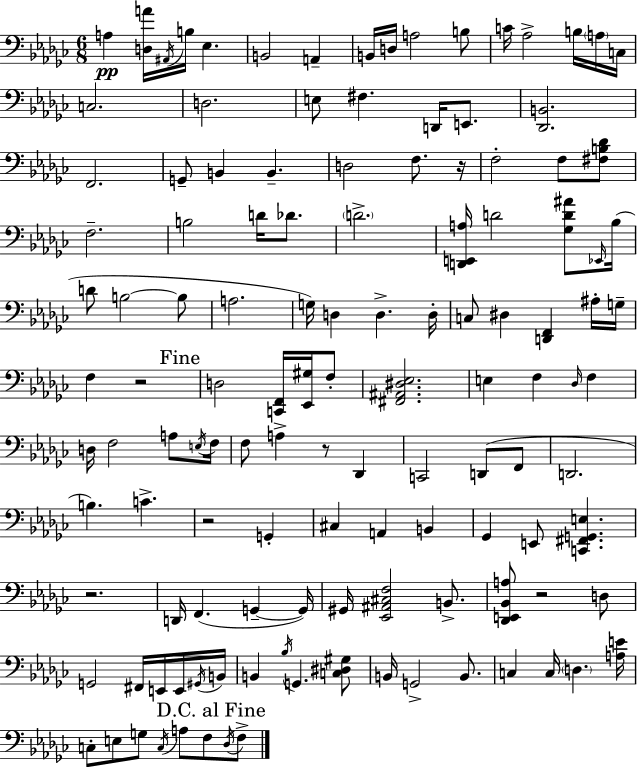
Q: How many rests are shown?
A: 6